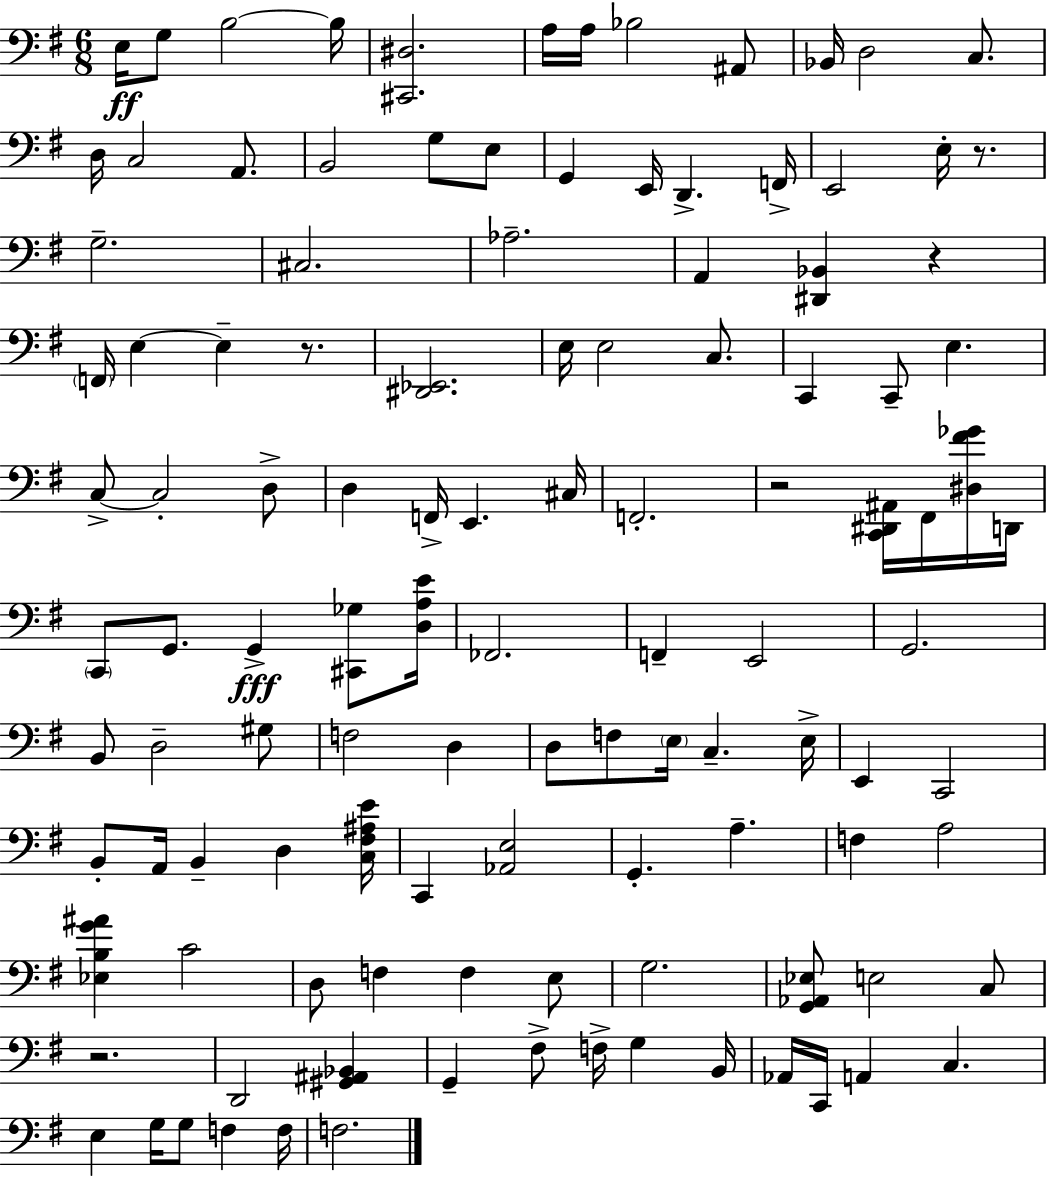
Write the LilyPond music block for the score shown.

{
  \clef bass
  \numericTimeSignature
  \time 6/8
  \key g \major
  e16\ff g8 b2~ b16 | <cis, dis>2. | a16 a16 bes2 ais,8 | bes,16 d2 c8. | \break d16 c2 a,8. | b,2 g8 e8 | g,4 e,16 d,4.-> f,16-> | e,2 e16-. r8. | \break g2.-- | cis2. | aes2.-- | a,4 <dis, bes,>4 r4 | \break \parenthesize f,16 e4~ e4-- r8. | <dis, ees,>2. | e16 e2 c8. | c,4 c,8-- e4. | \break c8->~ c2-. d8-> | d4 f,16-> e,4. cis16 | f,2.-. | r2 <c, dis, ais,>16 fis,16 <dis fis' ges'>16 d,16 | \break \parenthesize c,8 g,8. g,4->\fff <cis, ges>8 <d a e'>16 | fes,2. | f,4-- e,2 | g,2. | \break b,8 d2-- gis8 | f2 d4 | d8 f8 \parenthesize e16 c4.-- e16-> | e,4 c,2 | \break b,8-. a,16 b,4-- d4 <c fis ais e'>16 | c,4 <aes, e>2 | g,4.-. a4.-- | f4 a2 | \break <ees b g' ais'>4 c'2 | d8 f4 f4 e8 | g2. | <g, aes, ees>8 e2 c8 | \break r2. | d,2 <gis, ais, bes,>4 | g,4-- fis8-> f16-> g4 b,16 | aes,16 c,16 a,4 c4. | \break e4 g16 g8 f4 f16 | f2. | \bar "|."
}